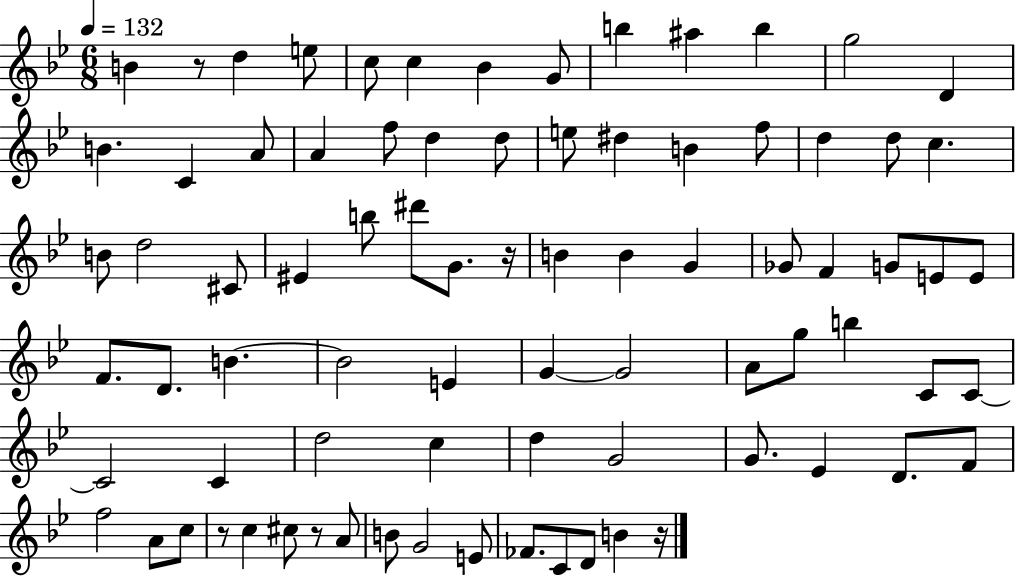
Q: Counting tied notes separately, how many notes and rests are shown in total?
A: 81